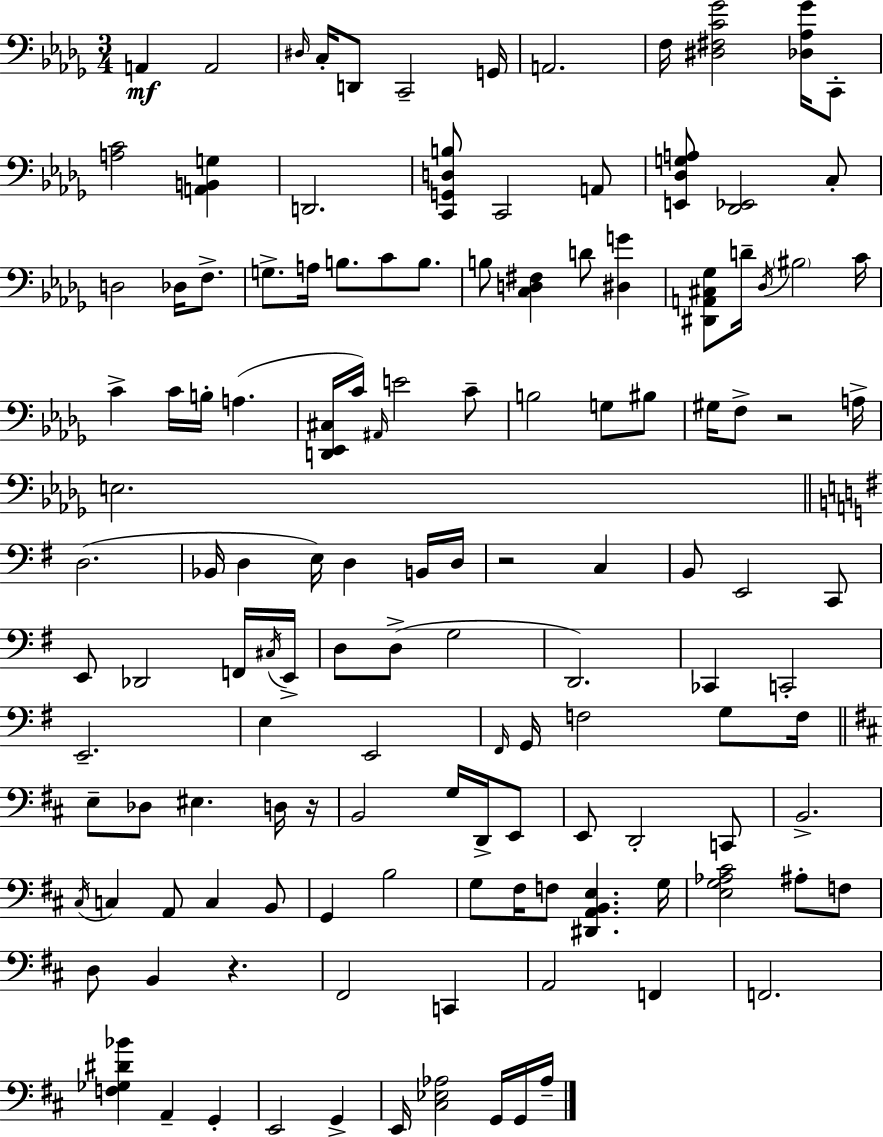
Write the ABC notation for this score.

X:1
T:
M:3/4
L:1/8
K:Bbm clef=bass
!mf!=A,,2 =A,,4 | {^D,/2} .C,/2 =D,, !tenuto!C,,4 =G,,/2 | =A,,6 | F,/2 [^D,^F,CG]4 [_D,A,G]/2 .C,, |
[=A,C]4 [=A,,=B,,=G,]2 | =D,,6 | [C,,=G,,=D,=B,] C,,4 =A,, | [=E,,D,=G,=A,] [D,,_E,,]4 .C, |
=D,4 _D,/2 !accent!F,3/2 | !accent!=G,3/2 =A,/2 =B,3/2 C =B,3/2 | =B, [C,=D,^F,]2 =D [^D,=G]2 | [^D,,=A,,^C,G,] !tenuto!=D/2 {/_D,/2} ^B,4 =C/2 |
!accent!C2 C/2 .=B,/2 (=A,3 | [=D,,E,,^C,]/2 =C/2) {^A,,/2} =E4 !tenuto!=C | =B,4 =G, ^B, | ^G,/2 !accent!F, z4 !accent!=A,/2 |
=E,6 ||
K:G clef=bass
(D,6 | _B,,/2 D,2 E,/2) D,2 =B,,/2 D,/2 | z4 C,2 | B,, E,,4 C,, |
E,, _D,,4 =F,,/2 {/^C,/2} !accent!E,,/2 | D, (!accent!D, G,4 | D,,6) | _C,,2 .=C,,4 |
!tenuto!E,,6 | E,2 E,,4 | {F,,/2} G,,/2 =F,4 G, =F,/2 ||
K:Bm clef=bass
!tenuto!E, _D, ^E,3 =D,/2 z/2 | B,,4 G,/2 !accent!D,,/2 E,, | E,, .D,,4 =C,, | !accent!B,,6 |
{/C,/2} =C,2 A,, =C,2 B,, | G,,2 B,4 | G, F,/2 =F, [^D,,A,,B,,E,]3 G,/2 | [E,G,_A,C]4 .^A, =F, |
D, B,,2 z3 | F,,4 =C,,2 | A,,4 =F,,2 | =F,,6 |
[=F,_G,^D_B]2 !tenuto!A,,2 .=G,,2 | E,,4 !accent!G,,2 | E,,/2 [C,_E,_A,]4 G,,/2 G,,/2 !tenuto!_A,/2 |]